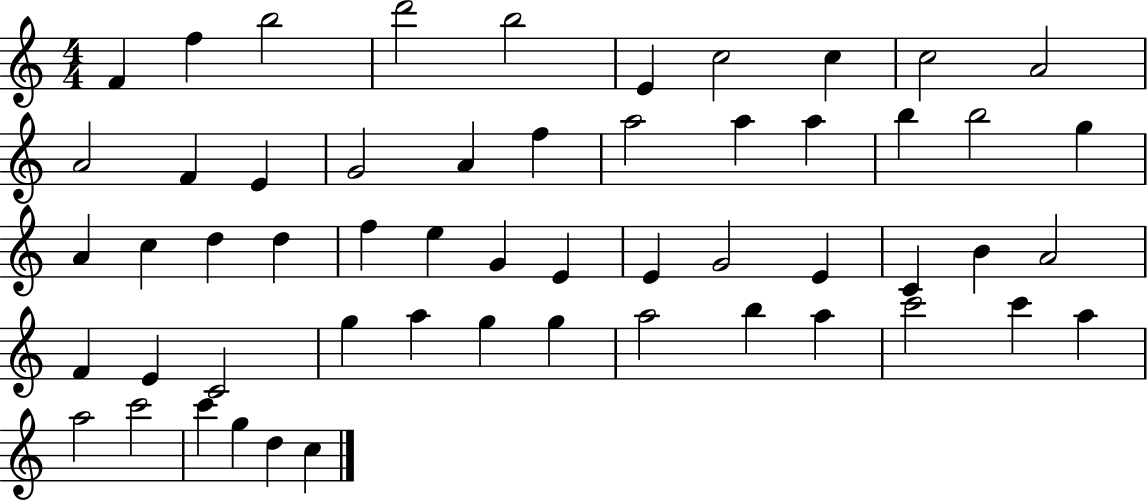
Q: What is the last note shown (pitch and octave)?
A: C5